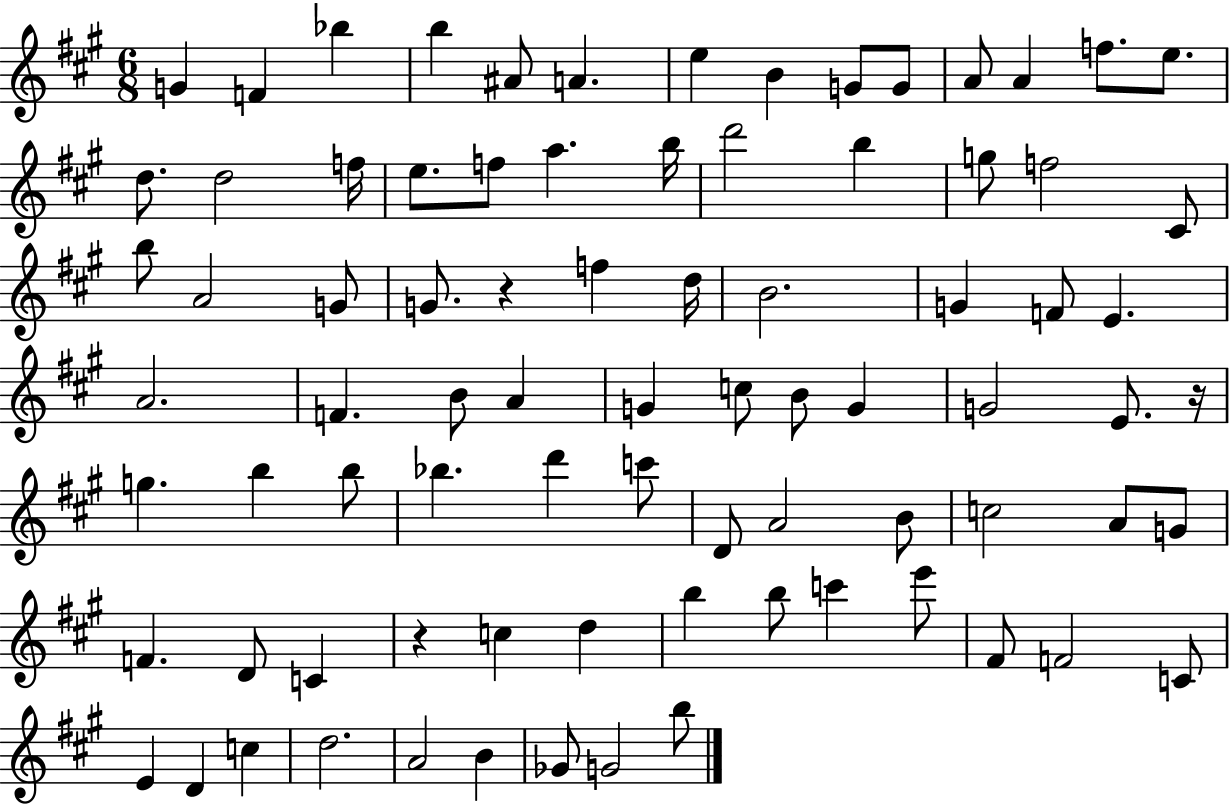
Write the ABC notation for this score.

X:1
T:
M:6/8
L:1/8
K:A
=G2 =F2 _b2 | b2 ^A =A3 | e2 B2 =G =G | A A2 =f3/2 e3/2 |
d3/2 d4 =f/2 | e3/2 =f a3 b/2 | d'4 b2 | =g =f4 C |
b A4 =G | =G3/2 z2 =f2 d/2 | B6 | =G2 =F E3 |
A6 | =F3 B A2 | =G2 =c B =G2 | =G4 E3/2 z/2 |
=g3 b2 b | _b3 d'2 =c' | D A4 B | =c4 A =G |
=F3 D =C2 | z2 =c2 d2 | b2 b =c'2 e' | F =F4 =C |
E2 D2 =c2 | d6 | A4 B2 | _G =G4 b |]